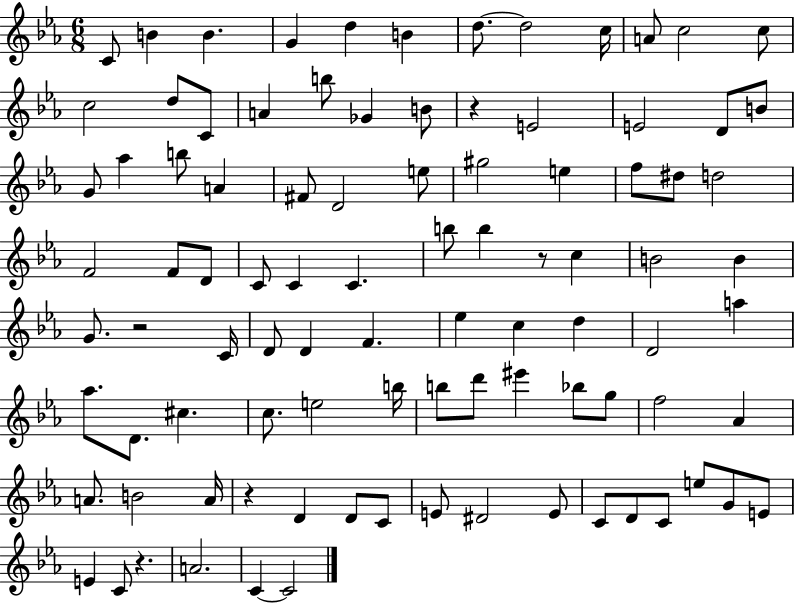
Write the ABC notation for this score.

X:1
T:
M:6/8
L:1/8
K:Eb
C =B2 =B3 | G2 d2 =B2 | d3/2- d4 c/2 | =A c4 c |
c4 d C | =A2 =b _G2 =B | z2 =E4 | =E4 D =B |
G a2 =b =A2 | ^F D4 =e | ^g4 =e2 | f ^d =d4 |
F4 F D | C C2 C3 | =b =b2 z c2 | =B4 =B2 |
G3/2 z4 C/2 | D D2 F3 | e2 c2 d2 | D4 =a2 |
a3/2 D3/2 ^c3 | c3/2 =e4 =b/2 | =b d' ^e'2 _b g | f4 A2 |
=A3/2 =B4 =A/2 | z2 D2 D C | =E ^D4 =E | C D C =e G =E |
=E2 C z3 | =A6 | C2- C4 |]